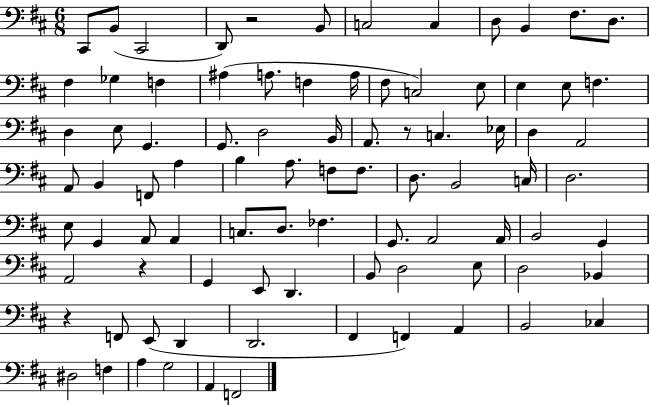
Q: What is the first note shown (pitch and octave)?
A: C#2